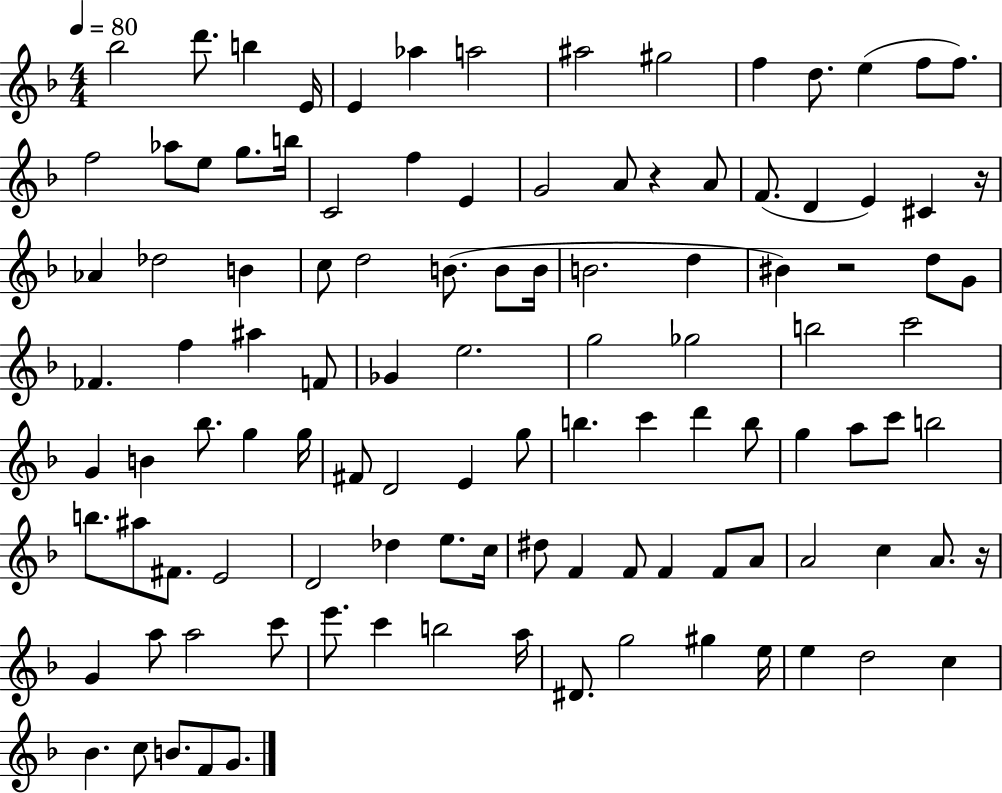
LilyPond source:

{
  \clef treble
  \numericTimeSignature
  \time 4/4
  \key f \major
  \tempo 4 = 80
  bes''2 d'''8. b''4 e'16 | e'4 aes''4 a''2 | ais''2 gis''2 | f''4 d''8. e''4( f''8 f''8.) | \break f''2 aes''8 e''8 g''8. b''16 | c'2 f''4 e'4 | g'2 a'8 r4 a'8 | f'8.( d'4 e'4) cis'4 r16 | \break aes'4 des''2 b'4 | c''8 d''2 b'8.( b'8 b'16 | b'2. d''4 | bis'4) r2 d''8 g'8 | \break fes'4. f''4 ais''4 f'8 | ges'4 e''2. | g''2 ges''2 | b''2 c'''2 | \break g'4 b'4 bes''8. g''4 g''16 | fis'8 d'2 e'4 g''8 | b''4. c'''4 d'''4 b''8 | g''4 a''8 c'''8 b''2 | \break b''8. ais''8 fis'8. e'2 | d'2 des''4 e''8. c''16 | dis''8 f'4 f'8 f'4 f'8 a'8 | a'2 c''4 a'8. r16 | \break g'4 a''8 a''2 c'''8 | e'''8. c'''4 b''2 a''16 | dis'8. g''2 gis''4 e''16 | e''4 d''2 c''4 | \break bes'4. c''8 b'8. f'8 g'8. | \bar "|."
}